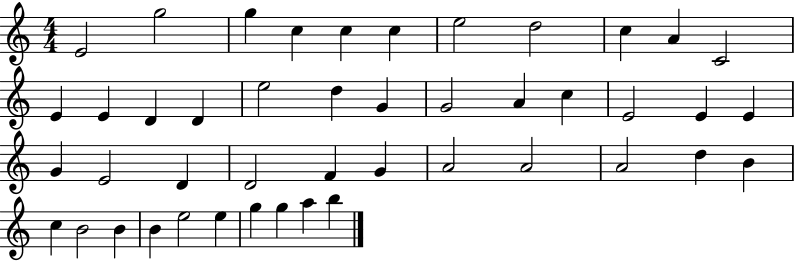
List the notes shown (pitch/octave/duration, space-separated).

E4/h G5/h G5/q C5/q C5/q C5/q E5/h D5/h C5/q A4/q C4/h E4/q E4/q D4/q D4/q E5/h D5/q G4/q G4/h A4/q C5/q E4/h E4/q E4/q G4/q E4/h D4/q D4/h F4/q G4/q A4/h A4/h A4/h D5/q B4/q C5/q B4/h B4/q B4/q E5/h E5/q G5/q G5/q A5/q B5/q